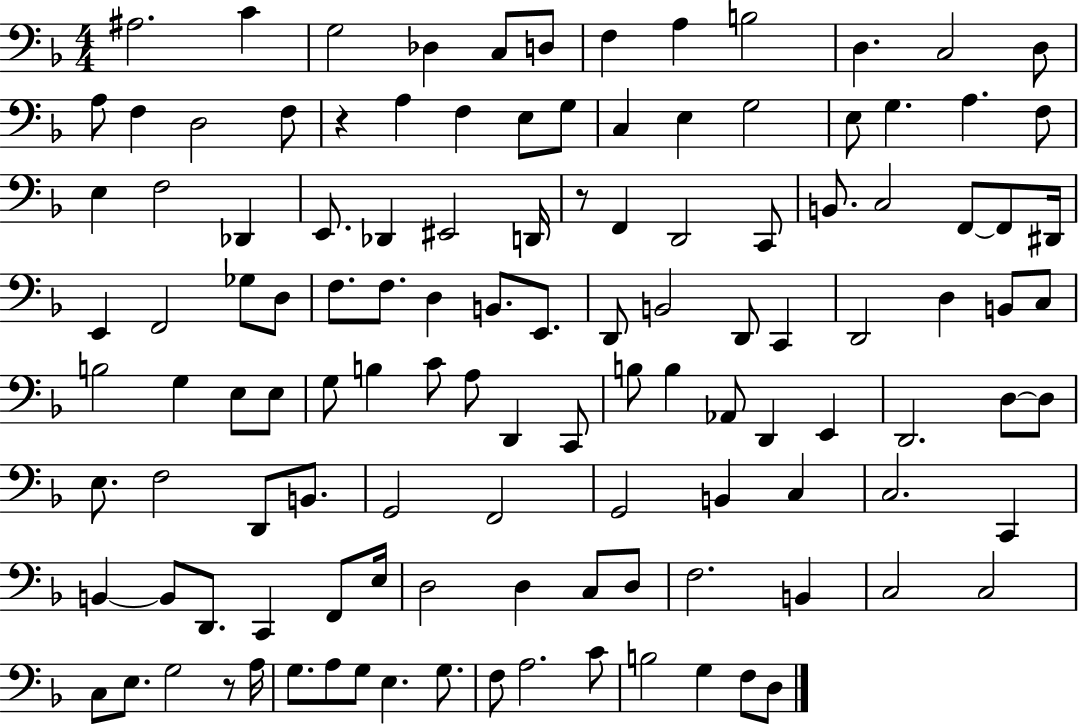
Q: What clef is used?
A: bass